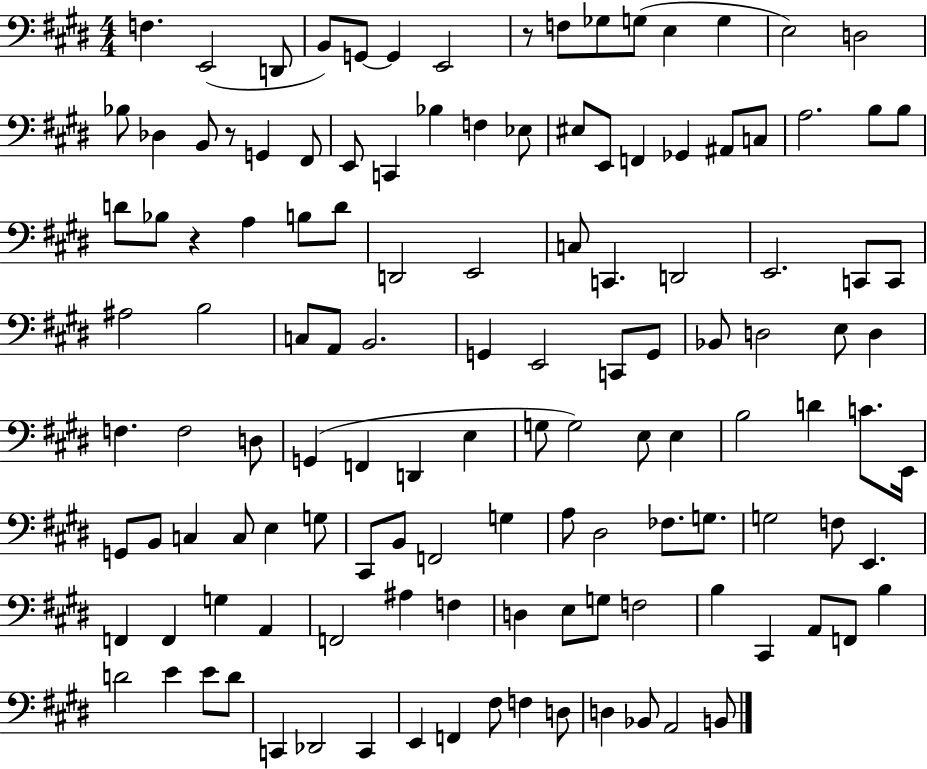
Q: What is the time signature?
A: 4/4